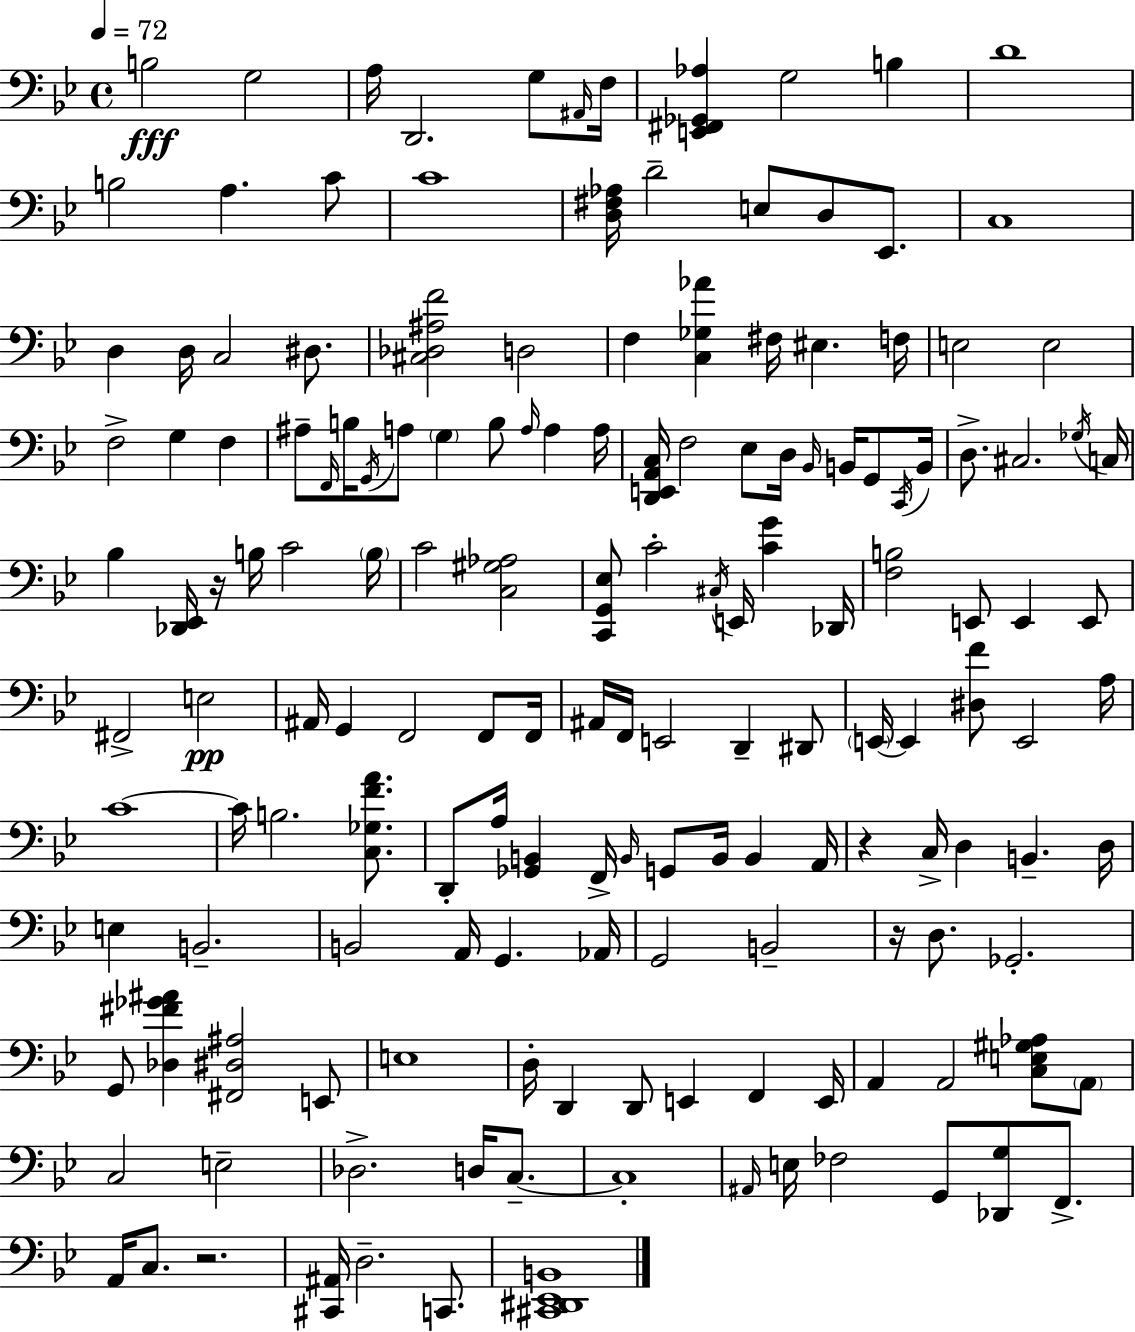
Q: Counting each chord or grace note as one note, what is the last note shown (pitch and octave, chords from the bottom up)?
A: [C#2,D#2,Eb2,B2]